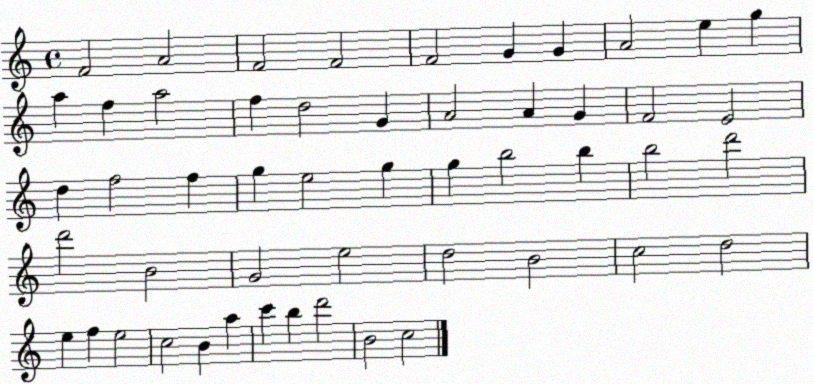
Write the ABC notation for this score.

X:1
T:
M:C
L:1/8
K:C
F4 A4 | F4 F4 | F4 G2 G2 | A4 e2 g2 |
a2 f2 a4 | f2 d4 G2 | A4 A2 G2 | F4 E4 |
d2 f4 f2 | g2 e4 g2 | g2 b4 b2 | b4 d'4 |
d'4 B4 | G4 e4 | d4 B4 | c4 d4 |
e2 f2 e4 | c4 B2 a2 | c'2 b2 d'4 | B4 c4 |]